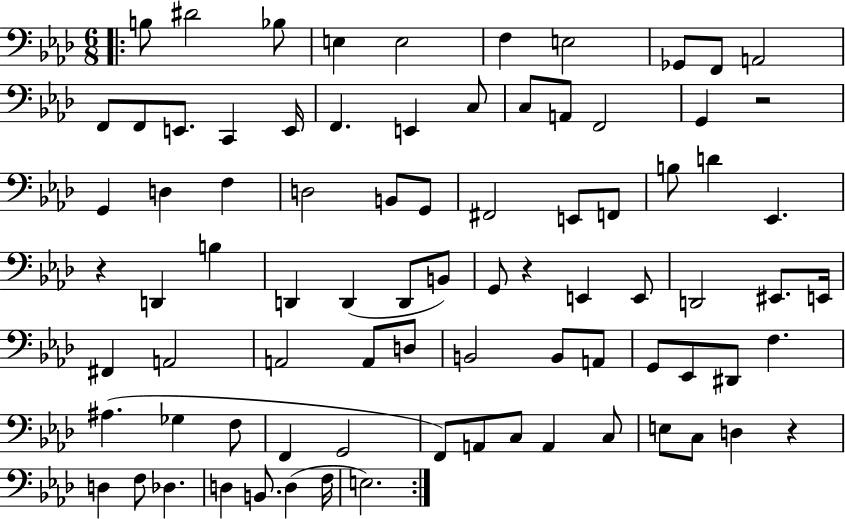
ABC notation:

X:1
T:
M:6/8
L:1/8
K:Ab clef=bass
|: =B, ^D4 _B, | =E,2 =E,4 | F,2 =E,4 | _G,, F,, =A,,4 |
F,, F,, =E,,3/2 C,,2 =E,,/2 | F,,3 =E,,2 C, | C, =A,, F,,4 | G,,2 z4 |
G,,2 =D,2 F,2 | =D,4 =B,, G,, | ^F,,4 =E,, =F,, | =B, =D2 E,,3 |
z2 =D,,2 =B,2 | =D,,2 (=D,,2 =D,, =B,,) | G,, z2 =E,,2 =E,, | =D,,4 ^E,,3/2 =E,,/2 |
^F,,2 =A,,4 | =A,,4 =A,, =D, | =B,,4 =B,, =A,, | G,, E,, ^D,, F,3 |
(^A,3 _G,2 F, | F,,2 G,,4 | F,,) =A,, C, =A,,2 C, | =E, C, =D,2 z2 |
=D,2 F, _D,3 | =D,2 =B,,3/2 (=D,2 F,/2 | =E,6) :|